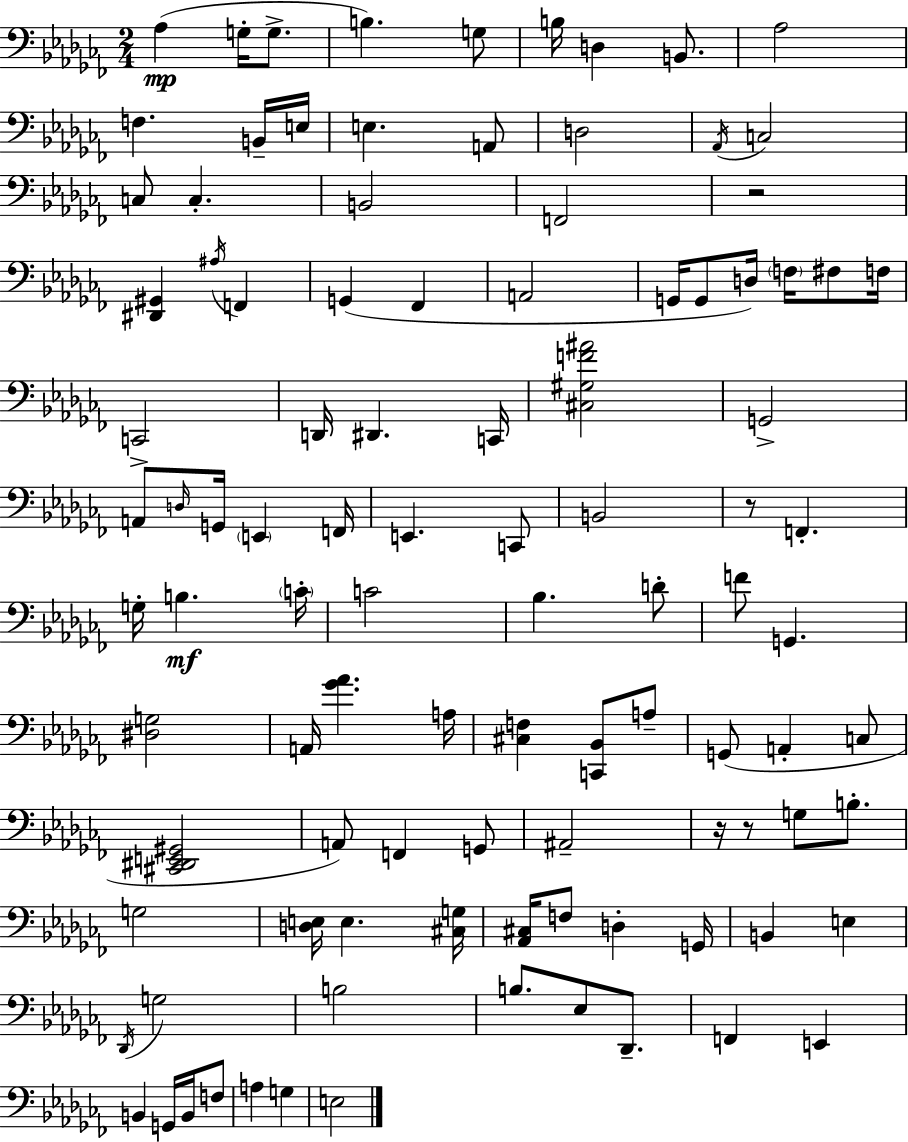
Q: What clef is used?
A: bass